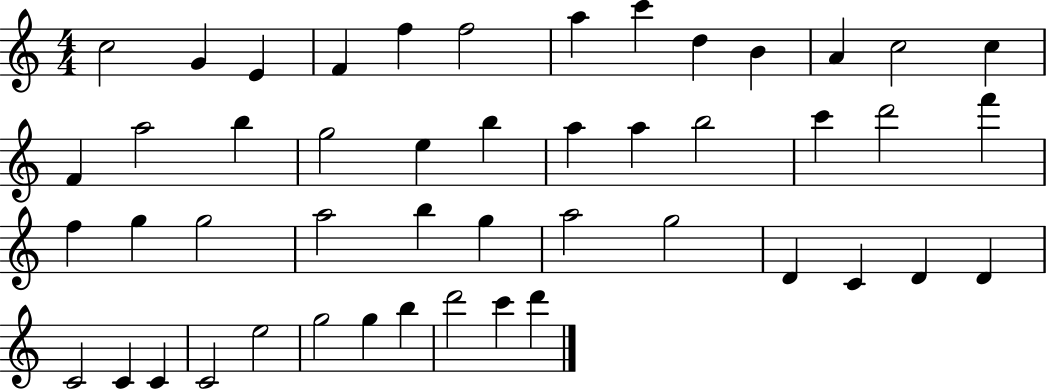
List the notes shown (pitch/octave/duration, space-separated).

C5/h G4/q E4/q F4/q F5/q F5/h A5/q C6/q D5/q B4/q A4/q C5/h C5/q F4/q A5/h B5/q G5/h E5/q B5/q A5/q A5/q B5/h C6/q D6/h F6/q F5/q G5/q G5/h A5/h B5/q G5/q A5/h G5/h D4/q C4/q D4/q D4/q C4/h C4/q C4/q C4/h E5/h G5/h G5/q B5/q D6/h C6/q D6/q